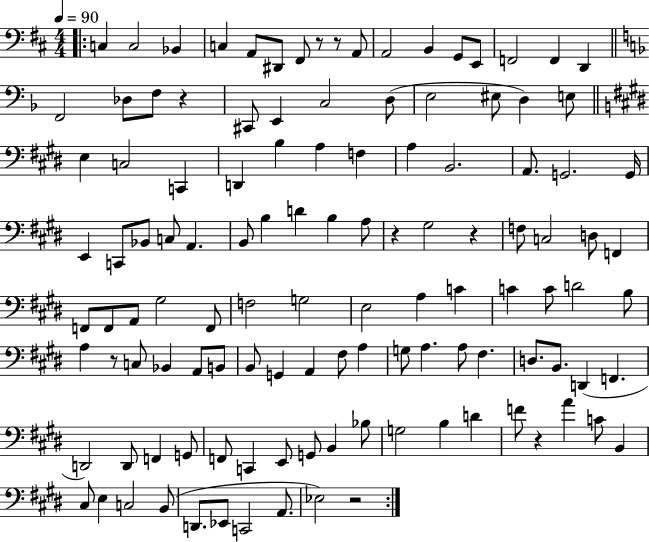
{
  \clef bass
  \numericTimeSignature
  \time 4/4
  \key d \major
  \tempo 4 = 90
  \repeat volta 2 { \bar ".|:" c4 c2 bes,4 | c4 a,8 dis,8 fis,8 r8 r8 a,8 | a,2 b,4 g,8 e,8 | f,2 f,4 d,4 | \break \bar "||" \break \key f \major f,2 des8 f8 r4 | cis,8 e,4 c2 d8( | e2 eis8 d4) e8 | \bar "||" \break \key e \major e4 c2 c,4 | d,4 b4 a4 f4 | a4 b,2. | a,8. g,2. g,16 | \break e,4 c,8 bes,8 c8 a,4. | b,8 b4 d'4 b4 a8 | r4 gis2 r4 | f8 c2 d8 f,4 | \break f,8 f,8 a,8 gis2 f,8 | f2 g2 | e2 a4 c'4 | c'4 c'8 d'2 b8 | \break a4 r8 c8 bes,4 a,8 b,8 | b,8 g,4 a,4 fis8 a4 | g8 a4. a8 fis4. | d8. b,8. d,4( f,4. | \break d,2) d,8 f,4 g,8 | f,8 c,4 e,8 g,8 b,4 bes8 | g2 b4 d'4 | f'8 r4 a'4 c'8 b,4 | \break cis8 e4 c2 b,8( | d,8. ees,8 c,2 a,8. | ees2) r2 | }
}